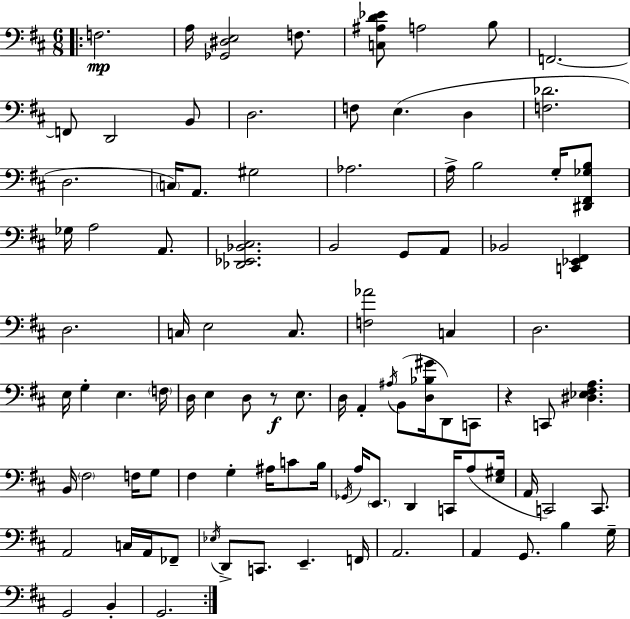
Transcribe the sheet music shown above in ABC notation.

X:1
T:
M:6/8
L:1/8
K:D clef=bass
|: !mp!=F,6 | A,/2 [_G,,^D,E,]4 =F,3/2 | [=C,^A,D_E] =A,4 B, | =F,,6- |
=F,, D,,4 B,, | D,6 | =F, (E,3 D,2 | [=F,_D]6 |
D,6 | =C,/2) A,,3/2 ^G,4 | _A,6 | !accent!A,/2 B,4 .G,/2 [^D,,F,,_G,B,] |
_G,/2 A,4 A,,3/2 | [_D,,_E,,_B,,C,]6 | B,,4 G,, A,, | _B,,4 [=C,,_E,,F,,]2 |
D,6 | =C,/2 E,4 =C,3/2 | [=F,_A]4 =C,2 | D,6 |
E,/2 .G,2 E,3 =F,/2 | D,/2 E,2 D, !f!z E,3/2 | D,/2 .A,,2 {/^A,/2} (B,, [D,_B,^G]/2 D,,) =C,, | z2 =C,, [^D,_E,F,A,]3 |
B,,/2 F,4 =F,/2 G, | F,2 .G,2 ^A,/2 =C B,/2 | {/_G,,/2} A,/2 E,,3/2 D,,2 =C,,/2 (A, [E,^G,]/2 | A,,/2 =C,,4) =C,,3/2 |
A,,4 =C,/2 A,,/2 !tenuto!_F,, | {/_E,/2} !accent!D,, =C,,3/2 !tenuto!=E,,3 =F,,/2 | A,,6 | A,,2 G,,3/2 B,2 !tenuto!G,/2 |
G,,4 .B,,2 | G,,6 :|